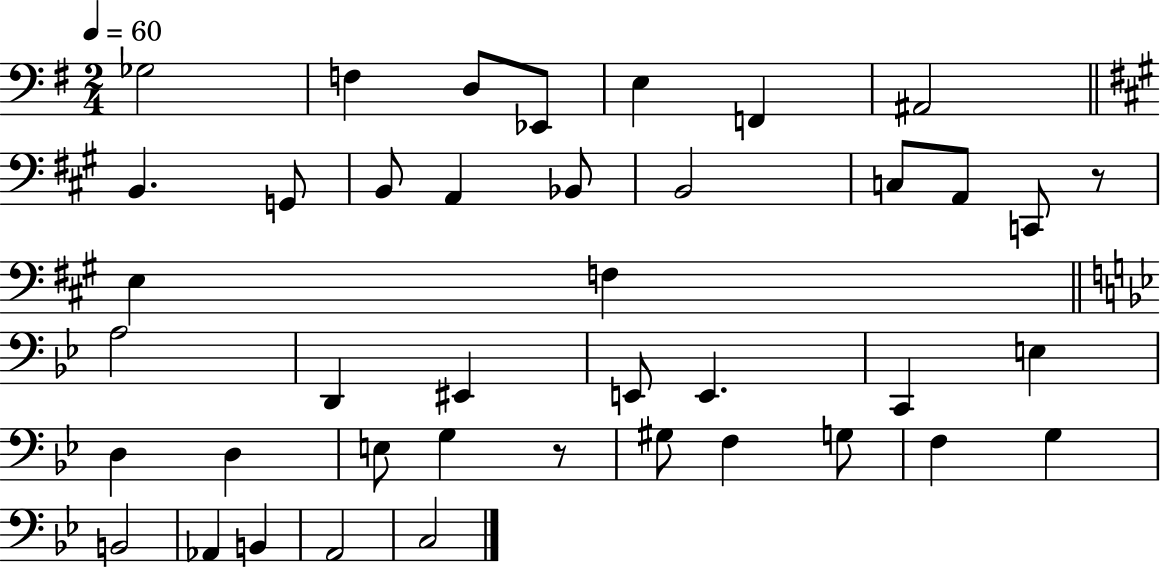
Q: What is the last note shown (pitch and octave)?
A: C3